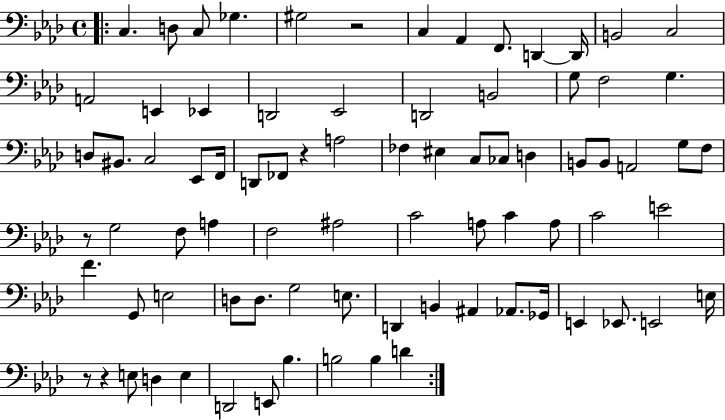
X:1
T:
M:C
L:1/8
K:Ab clef=bass
|: C,3 =D, C, _G,3 | ^G,4 z4 | C,2 A,,2 F,,3/2 =D,,2- =D,,/2 | =B,,4 C,4 |
=A,,4 =E,,2 _E,,2 | =D,,4 E,,4 | =D,,4 =B,,4 | G, F,4 G,3 |
=D, ^B,,3/2 C,4 E,, F,,/2 | =D,, _F,, z2 =A,4 | _F,2 ^E,2 C, _C, =D,2 | =B,, =B,, =A,,4 G, F, |
z G,4 F, =A,2 | F,4 ^A,4 | C4 =A, C2 =A, | C4 =E4 |
F3 G,, =E,4 | =D, =D,3/2 G,4 =E,3/2 | =D,,2 =B,,2 ^A,,2 _A,,3/2 _G,,/2 | =E,,2 _E,,3/2 =E,,4 =E,/2 |
z z2 =E, =D,2 =E,2 | =D,,4 =E,, B,3 | =B,4 =B,2 =D2 :|